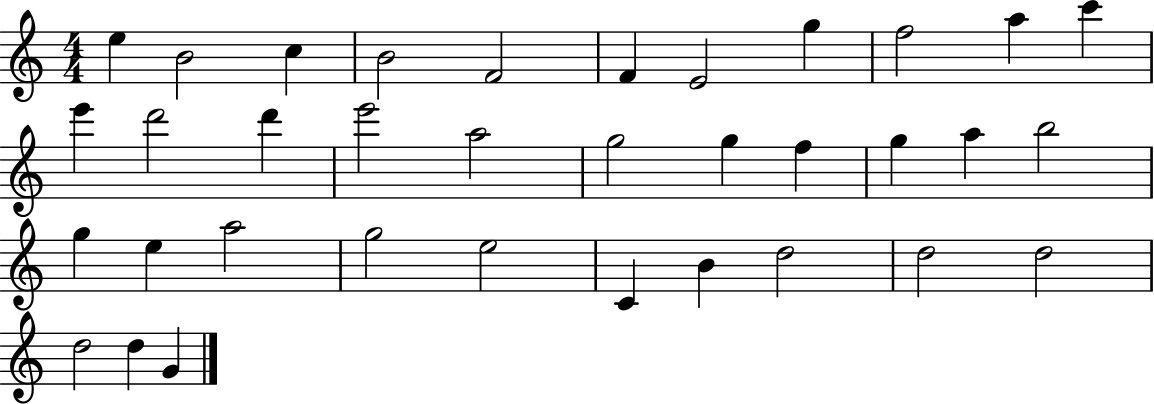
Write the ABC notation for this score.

X:1
T:
M:4/4
L:1/8
K:C
e2 B4 c2 | B4 F4 | F2 E4 g2 | f4 a2 c'2 |
e'2 d'4 d'2 | e'4 a4 | g4 g2 f2 | g2 a2 b4 |
g2 e2 a4 | g4 e4 | C2 B2 d4 | d4 d4 |
d4 d2 G2 |]